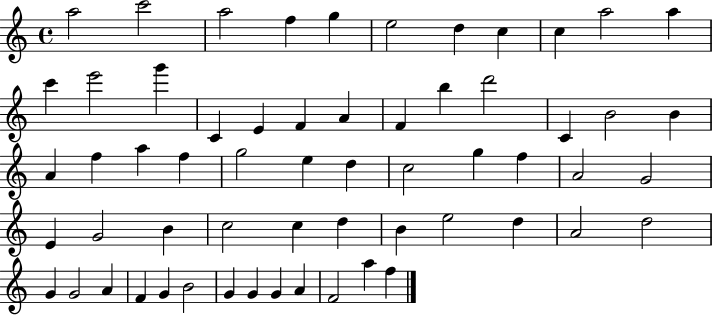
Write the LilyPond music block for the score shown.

{
  \clef treble
  \time 4/4
  \defaultTimeSignature
  \key c \major
  a''2 c'''2 | a''2 f''4 g''4 | e''2 d''4 c''4 | c''4 a''2 a''4 | \break c'''4 e'''2 g'''4 | c'4 e'4 f'4 a'4 | f'4 b''4 d'''2 | c'4 b'2 b'4 | \break a'4 f''4 a''4 f''4 | g''2 e''4 d''4 | c''2 g''4 f''4 | a'2 g'2 | \break e'4 g'2 b'4 | c''2 c''4 d''4 | b'4 e''2 d''4 | a'2 d''2 | \break g'4 g'2 a'4 | f'4 g'4 b'2 | g'4 g'4 g'4 a'4 | f'2 a''4 f''4 | \break \bar "|."
}